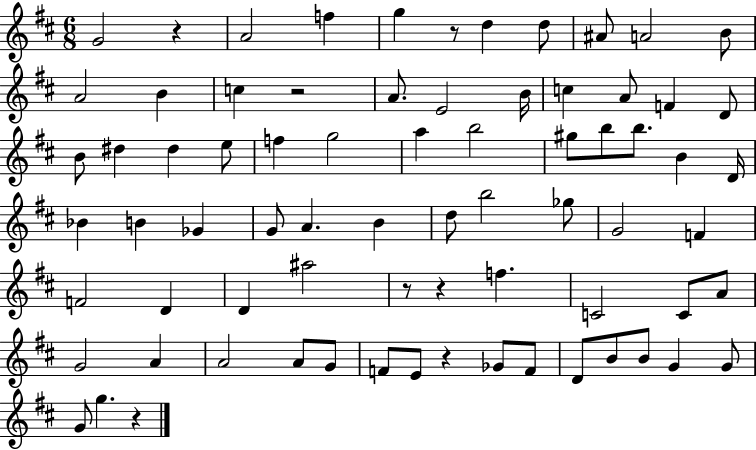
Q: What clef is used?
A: treble